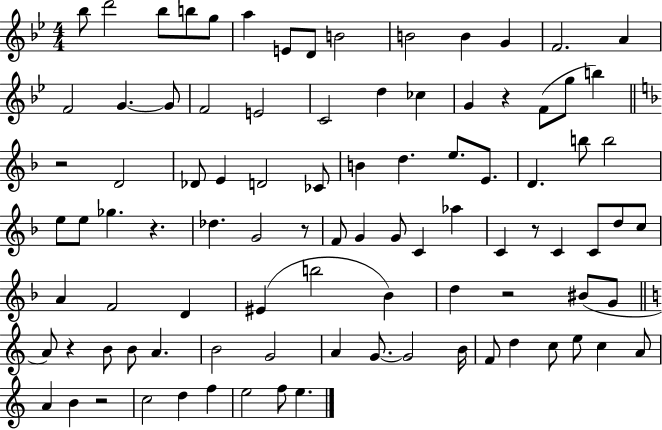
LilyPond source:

{
  \clef treble
  \numericTimeSignature
  \time 4/4
  \key bes \major
  bes''8 d'''2 bes''8 b''8 g''8 | a''4 e'8 d'8 b'2 | b'2 b'4 g'4 | f'2. a'4 | \break f'2 g'4.~ g'8 | f'2 e'2 | c'2 d''4 ces''4 | g'4 r4 f'8( g''8 b''4) | \break \bar "||" \break \key f \major r2 d'2 | des'8 e'4 d'2 ces'8 | b'4 d''4. e''8. e'8. | d'4. b''8 b''2 | \break e''8 e''8 ges''4. r4. | des''4. g'2 r8 | f'8 g'4 g'8 c'4 aes''4 | c'4 r8 c'4 c'8 d''8 c''8 | \break a'4 f'2 d'4 | eis'4( b''2 bes'4) | d''4 r2 bis'8( g'8 | \bar "||" \break \key a \minor a'8) r4 b'8 b'8 a'4. | b'2 g'2 | a'4 g'8.~ g'2 b'16 | f'8 d''4 c''8 e''8 c''4 a'8 | \break a'4 b'4 r2 | c''2 d''4 f''4 | e''2 f''8 e''4. | \bar "|."
}